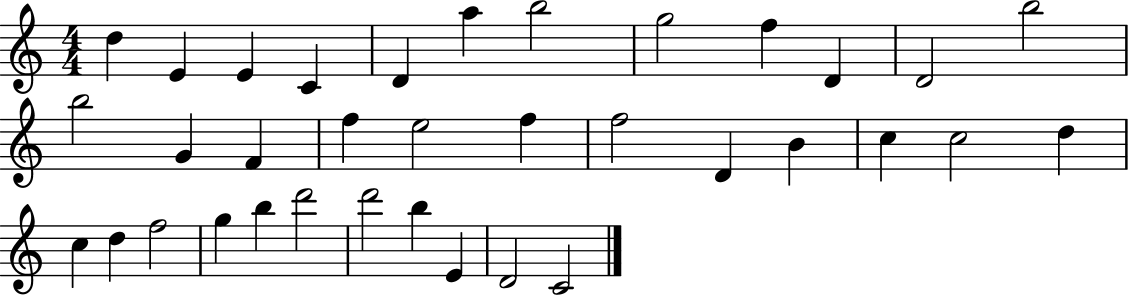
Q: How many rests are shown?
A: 0